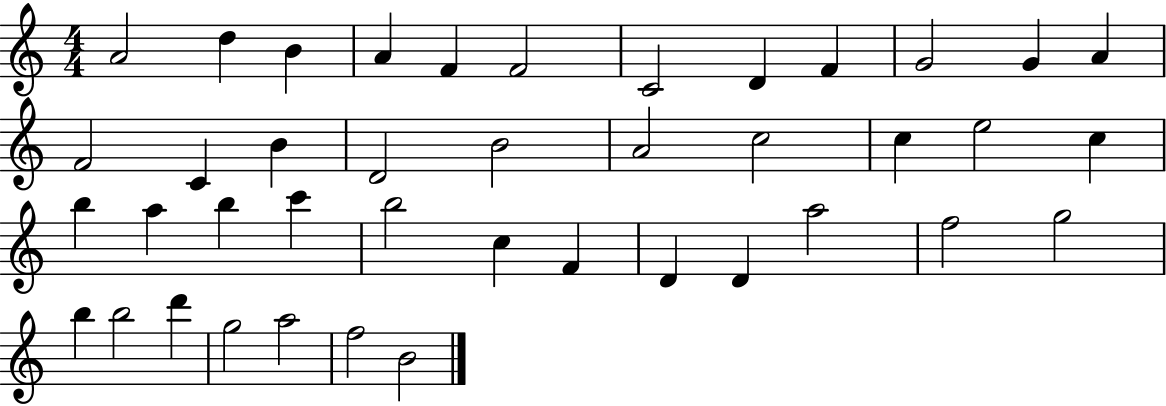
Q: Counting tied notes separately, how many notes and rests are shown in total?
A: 41